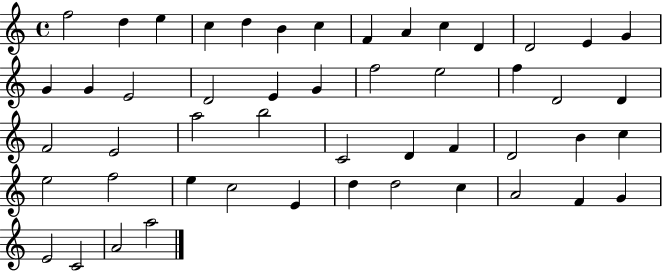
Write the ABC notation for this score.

X:1
T:
M:C
L:1/8
K:C
f4 d2 e2 | c2 d2 B2 c2 | F2 A2 c2 D2 | D4 E2 G2 |
G2 G2 E4 | D4 E2 G2 | f4 e4 | f2 D4 D2 |
F4 E4 | a4 b4 | C4 D2 F2 | D4 B2 c2 |
e4 f4 | e2 c4 E2 | d2 d4 c2 | A4 F2 G2 |
E4 C4 | A4 a4 |]